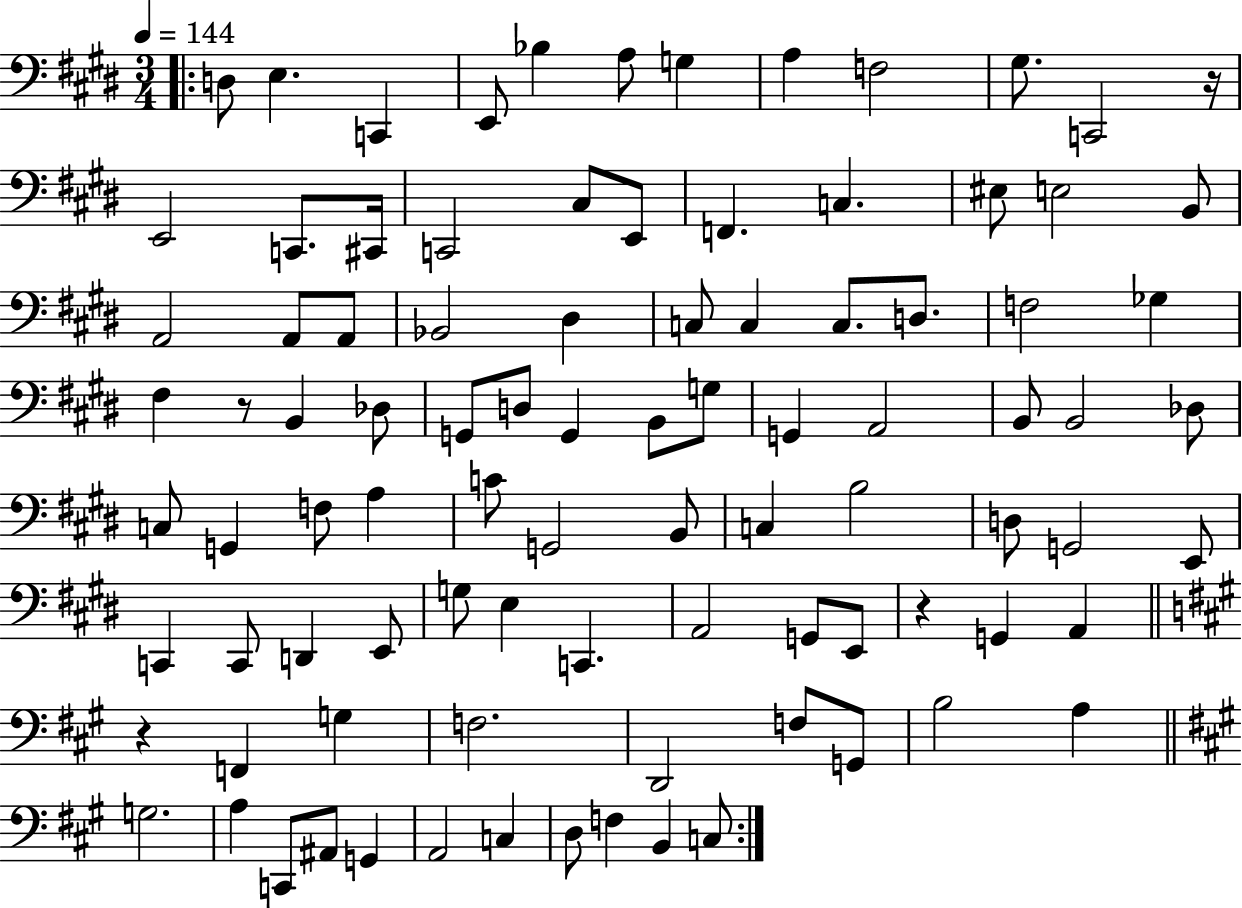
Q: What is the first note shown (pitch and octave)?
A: D3